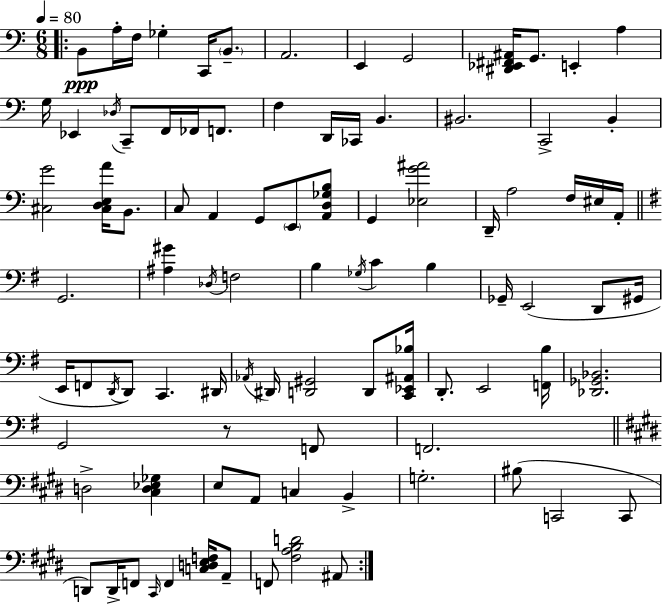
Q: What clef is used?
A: bass